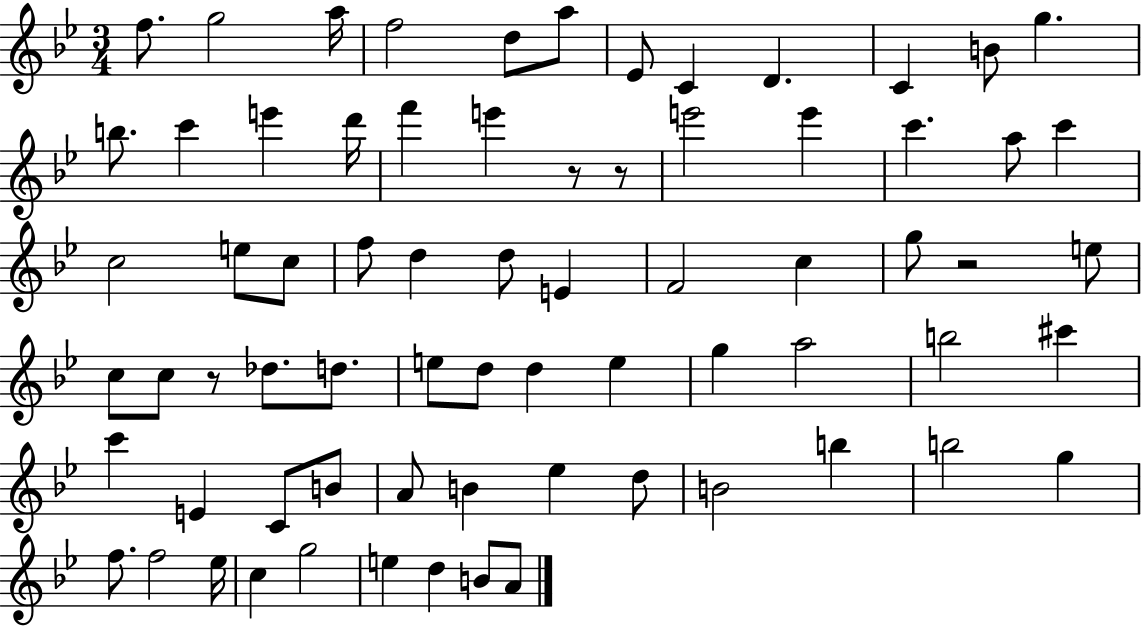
F5/e. G5/h A5/s F5/h D5/e A5/e Eb4/e C4/q D4/q. C4/q B4/e G5/q. B5/e. C6/q E6/q D6/s F6/q E6/q R/e R/e E6/h E6/q C6/q. A5/e C6/q C5/h E5/e C5/e F5/e D5/q D5/e E4/q F4/h C5/q G5/e R/h E5/e C5/e C5/e R/e Db5/e. D5/e. E5/e D5/e D5/q E5/q G5/q A5/h B5/h C#6/q C6/q E4/q C4/e B4/e A4/e B4/q Eb5/q D5/e B4/h B5/q B5/h G5/q F5/e. F5/h Eb5/s C5/q G5/h E5/q D5/q B4/e A4/e